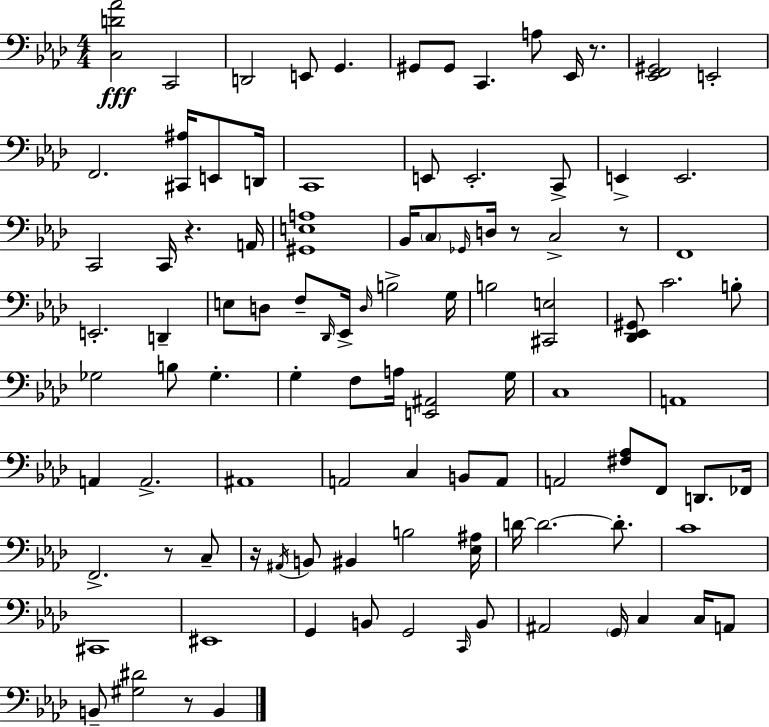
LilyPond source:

{
  \clef bass
  \numericTimeSignature
  \time 4/4
  \key f \minor
  <c d' aes'>2\fff c,2 | d,2 e,8 g,4. | gis,8 gis,8 c,4. a8 ees,16 r8. | <ees, f, gis,>2 e,2-. | \break f,2. <cis, ais>16 e,8 d,16 | c,1 | e,8 e,2.-. c,8-> | e,4-> e,2. | \break c,2 c,16 r4. a,16 | <gis, e a>1 | bes,16 \parenthesize c8 \grace { ges,16 } d16 r8 c2-> r8 | f,1 | \break e,2.-. d,4-- | e8 d8 f8-- \grace { des,16 } ees,16-> \grace { d16 } b2-> g16 | b2 <cis, e>2 | <des, ees, gis,>8 c'2. b8-. | \break ges2 b8 ges4.-. | g4-. f8 a16 <e, ais,>2 g16 | c1 | a,1 | \break a,4 a,2.-> | ais,1 | a,2 c4 b,8 a,8 | a,2 <fis aes>8 f,8 d,8. fes,16 | \break f,2.-> r8 c8-- | r16 \acciaccatura { ais,16 } b,8 bis,4 b2 <ees ais>16 | d'16~ d'2.~ d'8.-. | c'1 | \break cis,1 | eis,1 | g,4 b,8 g,2 \grace { c,16 } b,8 | ais,2 \parenthesize g,16 c4 c16 a,8 | \break b,8-- <gis dis'>2 r8 b,4 | \bar "|."
}